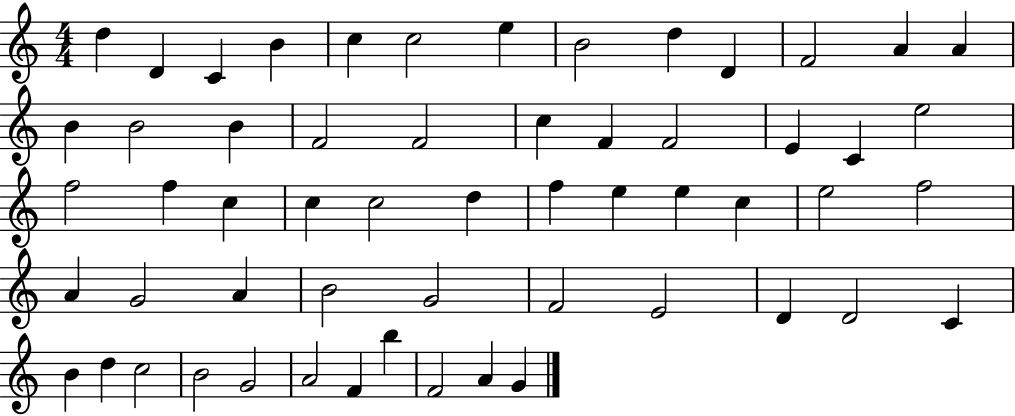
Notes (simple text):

D5/q D4/q C4/q B4/q C5/q C5/h E5/q B4/h D5/q D4/q F4/h A4/q A4/q B4/q B4/h B4/q F4/h F4/h C5/q F4/q F4/h E4/q C4/q E5/h F5/h F5/q C5/q C5/q C5/h D5/q F5/q E5/q E5/q C5/q E5/h F5/h A4/q G4/h A4/q B4/h G4/h F4/h E4/h D4/q D4/h C4/q B4/q D5/q C5/h B4/h G4/h A4/h F4/q B5/q F4/h A4/q G4/q